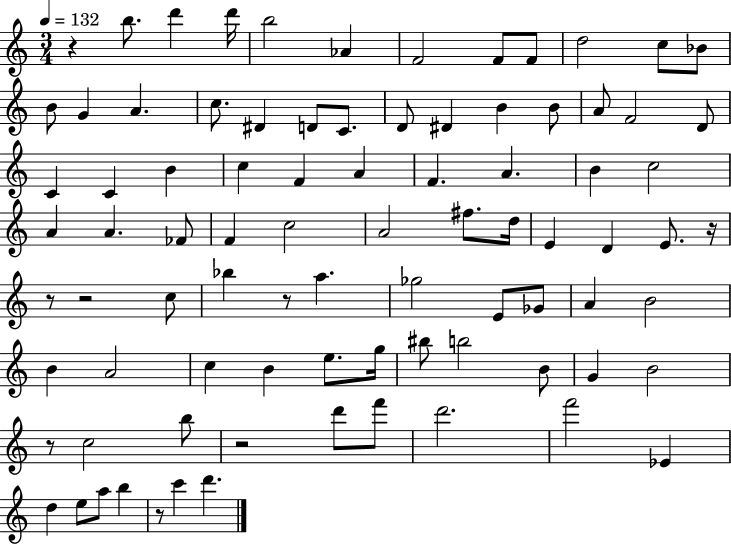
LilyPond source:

{
  \clef treble
  \numericTimeSignature
  \time 3/4
  \key c \major
  \tempo 4 = 132
  r4 b''8. d'''4 d'''16 | b''2 aes'4 | f'2 f'8 f'8 | d''2 c''8 bes'8 | \break b'8 g'4 a'4. | c''8. dis'4 d'8 c'8. | d'8 dis'4 b'4 b'8 | a'8 f'2 d'8 | \break c'4 c'4 b'4 | c''4 f'4 a'4 | f'4. a'4. | b'4 c''2 | \break a'4 a'4. fes'8 | f'4 c''2 | a'2 fis''8. d''16 | e'4 d'4 e'8. r16 | \break r8 r2 c''8 | bes''4 r8 a''4. | ges''2 e'8 ges'8 | a'4 b'2 | \break b'4 a'2 | c''4 b'4 e''8. g''16 | bis''8 b''2 b'8 | g'4 b'2 | \break r8 c''2 b''8 | r2 d'''8 f'''8 | d'''2. | f'''2 ees'4 | \break d''4 e''8 a''8 b''4 | r8 c'''4 d'''4. | \bar "|."
}